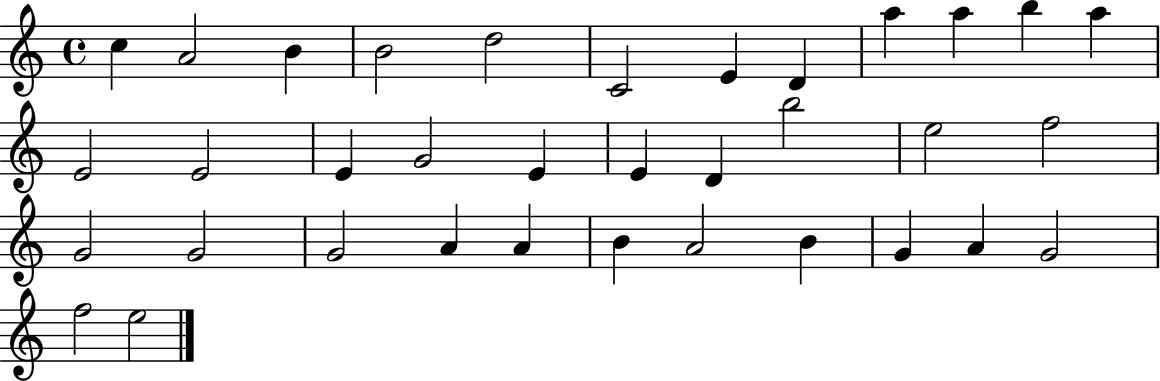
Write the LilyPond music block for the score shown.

{
  \clef treble
  \time 4/4
  \defaultTimeSignature
  \key c \major
  c''4 a'2 b'4 | b'2 d''2 | c'2 e'4 d'4 | a''4 a''4 b''4 a''4 | \break e'2 e'2 | e'4 g'2 e'4 | e'4 d'4 b''2 | e''2 f''2 | \break g'2 g'2 | g'2 a'4 a'4 | b'4 a'2 b'4 | g'4 a'4 g'2 | \break f''2 e''2 | \bar "|."
}